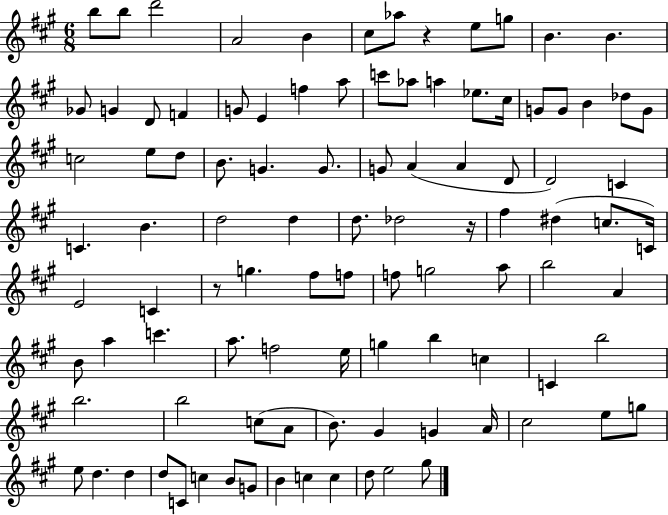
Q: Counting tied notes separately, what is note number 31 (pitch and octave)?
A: E5